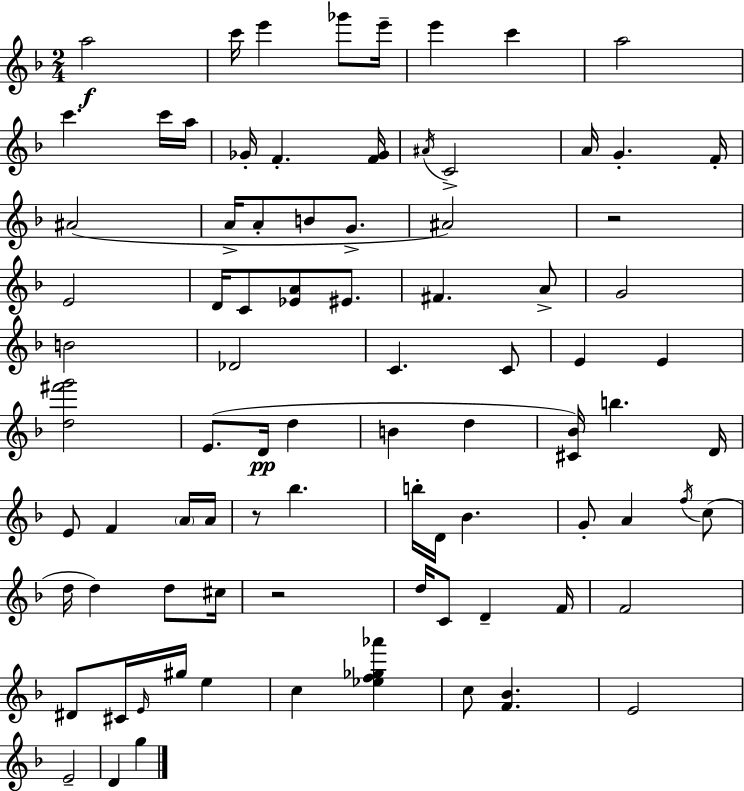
{
  \clef treble
  \numericTimeSignature
  \time 2/4
  \key d \minor
  a''2\f | c'''16 e'''4 ges'''8 e'''16-- | e'''4 c'''4 | a''2 | \break c'''4. c'''16 a''16 | ges'16-. f'4.-. <f' ges'>16 | \acciaccatura { ais'16 } c'2-> | a'16 g'4.-. f'16-. | \break ais'2( | a'16-> a'8-. b'8 g'8.-> | ais'2) | r2 | \break e'2 | d'16 c'8 <ees' a'>8 eis'8. | fis'4. a'8-> | g'2 | \break b'2 | des'2 | c'4. c'8 | e'4 e'4 | \break <d'' fis''' g'''>2 | e'8.( d'16\pp d''4 | b'4 d''4 | <cis' bes'>16) b''4. d'16 | \break e'8 f'4 \parenthesize a'16 a'16 | r8 bes''4. | b''16-. d'16 bes'4. | g'8-. a'4 \acciaccatura { f''16 }( c''8 | \break d''16 d''4) d''8 cis''16 | r2 | d''16 c'8 d'4-- f'16 | f'2 | \break dis'8 cis'16 \grace { e'16 } gis''16 e''4 | c''4 <ees'' f'' ges'' aes'''>4 | c''8 <f' bes'>4. | e'2 | \break e'2-- | d'4 g''4 | \bar "|."
}